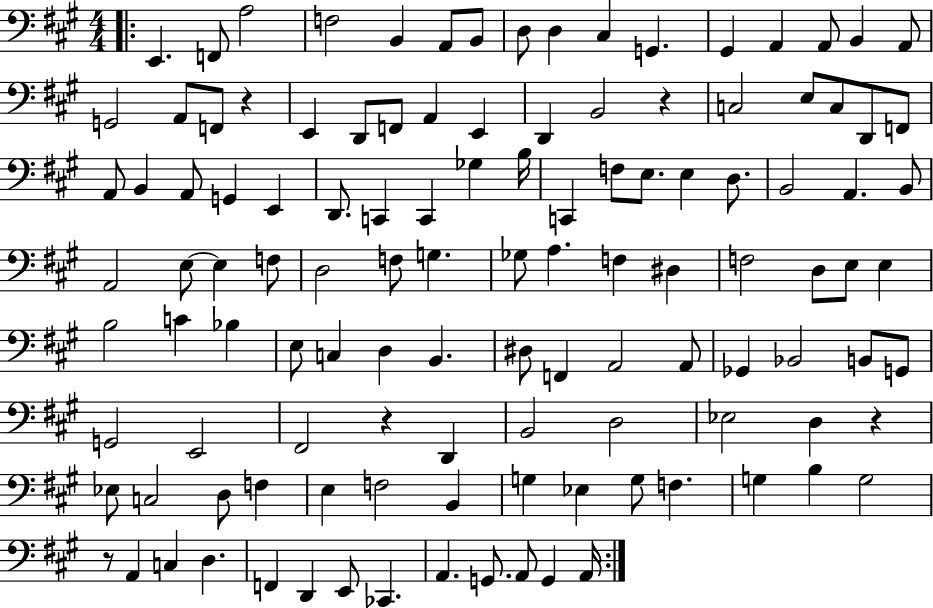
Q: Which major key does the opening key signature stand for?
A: A major